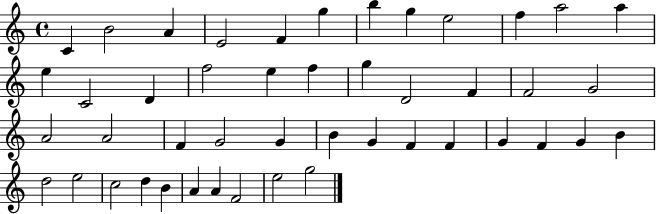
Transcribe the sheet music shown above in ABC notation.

X:1
T:
M:C
L:1/8
K:C
C2 B4 A2 | E4 F2 g2 | b2 g2 e4 | f2 a4 a2 |
e2 C4 D2 | f4 e2 f2 | g2 D4 F2 | F4 G4 |
A4 A4 | F2 G4 G2 | B2 G2 F2 F2 | G2 F2 G2 B2 |
d4 e4 | c4 d2 B2 | A2 A2 F4 | e4 g4 |]